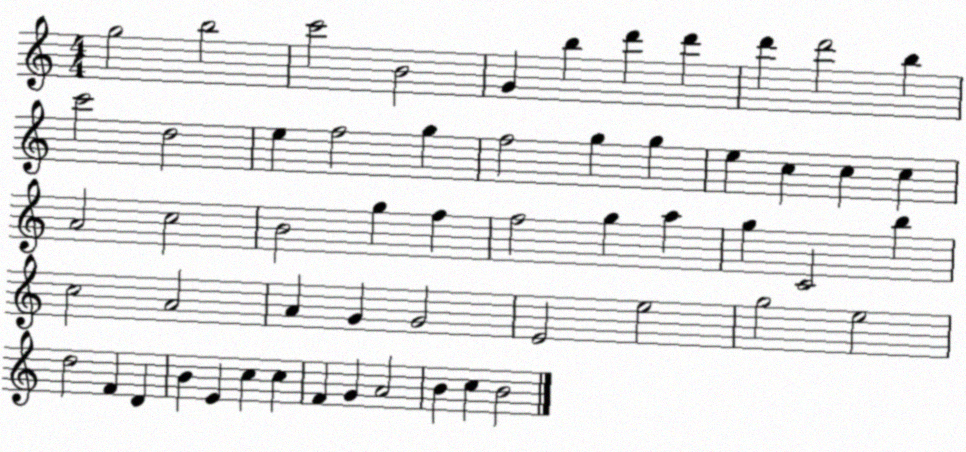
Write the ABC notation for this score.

X:1
T:
M:4/4
L:1/8
K:C
g4 b4 | c'4 B4 | G2 b2 d'2 d'2 | d'2 d'4 b2 |
c'4 d4 | e2 f4 g2 | f4 g2 g2 | e2 c2 c2 c2 |
A4 c4 | B4 g2 f2 | f4 g2 a2 | g2 C4 b2 |
c4 A4 | A2 G2 G4 | E4 e4 | g4 e4 |
d4 F2 D2 | B2 E2 c2 c2 | F2 G2 A4 | B2 c2 B4 |]